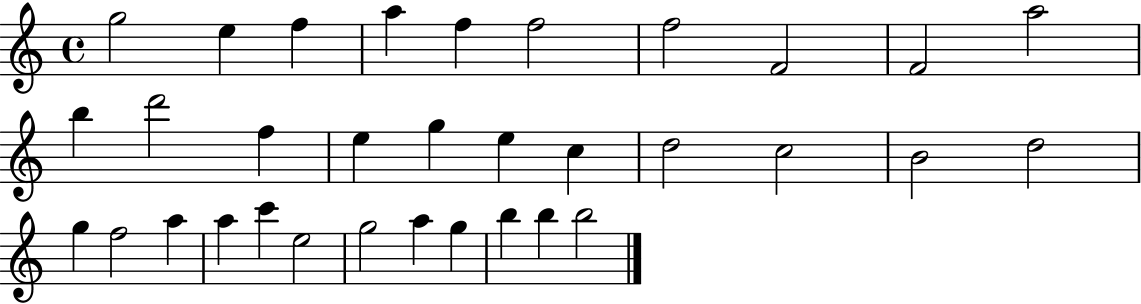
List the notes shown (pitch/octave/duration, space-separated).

G5/h E5/q F5/q A5/q F5/q F5/h F5/h F4/h F4/h A5/h B5/q D6/h F5/q E5/q G5/q E5/q C5/q D5/h C5/h B4/h D5/h G5/q F5/h A5/q A5/q C6/q E5/h G5/h A5/q G5/q B5/q B5/q B5/h